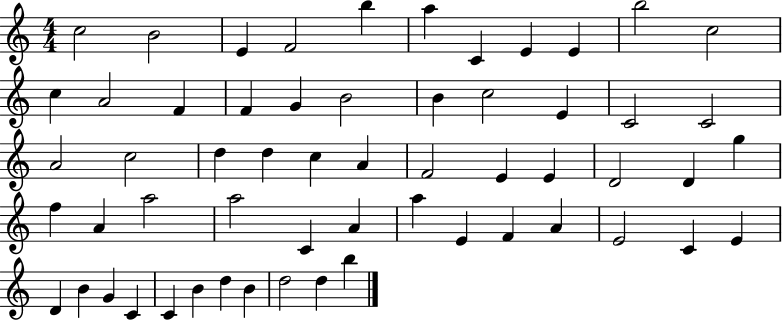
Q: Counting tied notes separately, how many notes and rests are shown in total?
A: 58